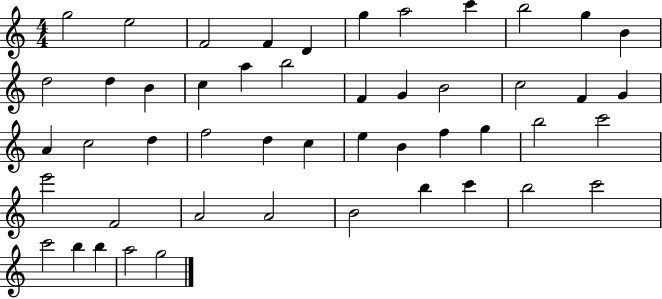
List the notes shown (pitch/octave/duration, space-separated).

G5/h E5/h F4/h F4/q D4/q G5/q A5/h C6/q B5/h G5/q B4/q D5/h D5/q B4/q C5/q A5/q B5/h F4/q G4/q B4/h C5/h F4/q G4/q A4/q C5/h D5/q F5/h D5/q C5/q E5/q B4/q F5/q G5/q B5/h C6/h E6/h F4/h A4/h A4/h B4/h B5/q C6/q B5/h C6/h C6/h B5/q B5/q A5/h G5/h